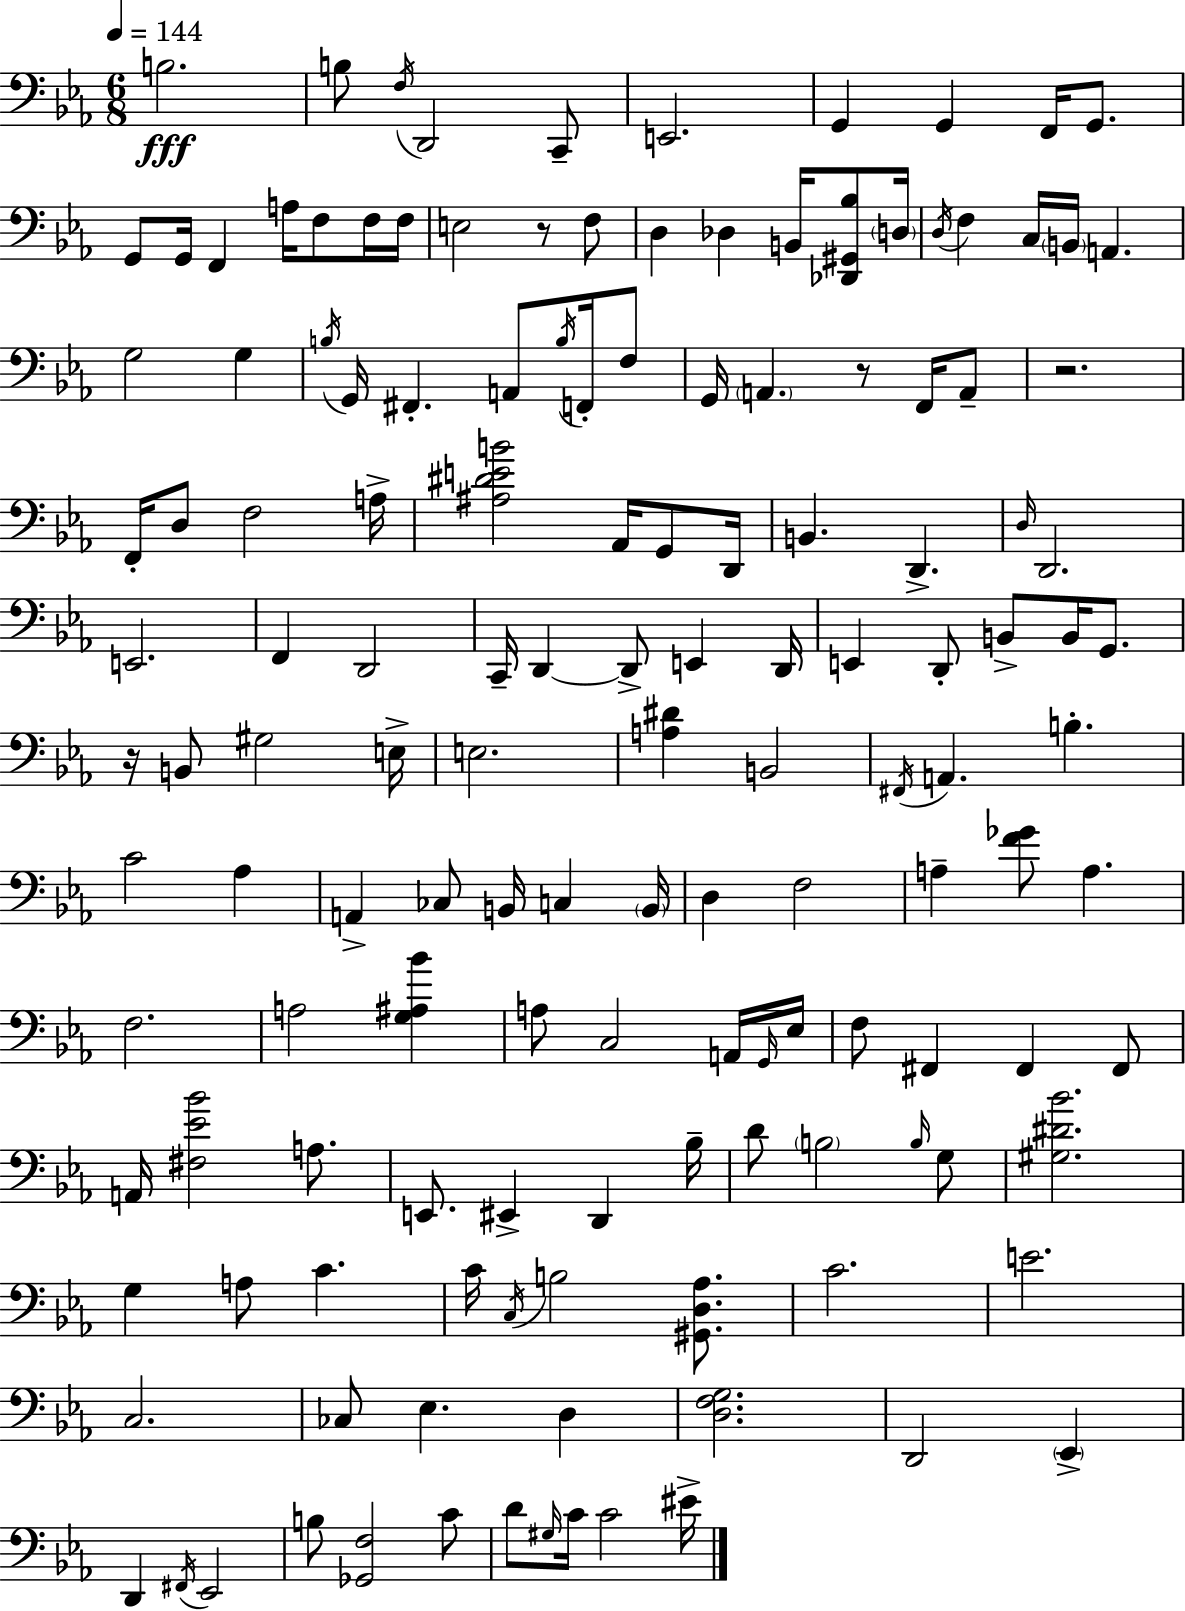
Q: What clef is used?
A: bass